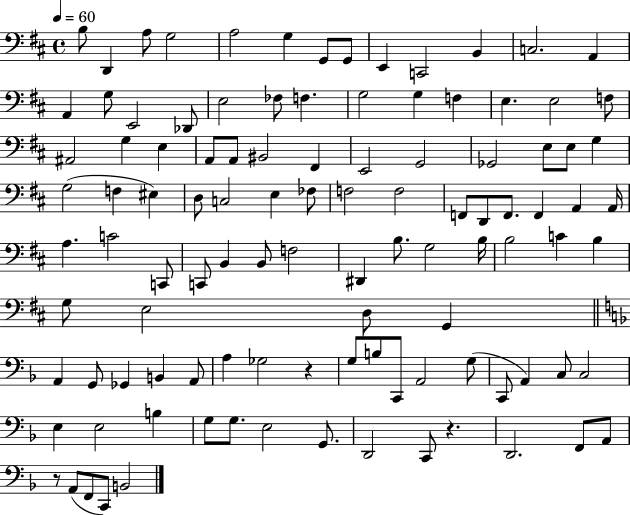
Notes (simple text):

B3/e D2/q A3/e G3/h A3/h G3/q G2/e G2/e E2/q C2/h B2/q C3/h. A2/q A2/q G3/e E2/h Db2/e E3/h Fb3/e F3/q. G3/h G3/q F3/q E3/q. E3/h F3/e A#2/h G3/q E3/q A2/e A2/e B#2/h F#2/q E2/h G2/h Gb2/h E3/e E3/e G3/q G3/h F3/q E#3/q D3/e C3/h E3/q Fb3/e F3/h F3/h F2/e D2/e F2/e. F2/q A2/q A2/s A3/q. C4/h C2/e C2/e B2/q B2/e F3/h D#2/q B3/e. G3/h B3/s B3/h C4/q B3/q G3/e E3/h D3/e G2/q A2/q G2/e Gb2/q B2/q A2/e A3/q Gb3/h R/q G3/e B3/e C2/e A2/h G3/e C2/e A2/q C3/e C3/h E3/q E3/h B3/q G3/e G3/e. E3/h G2/e. D2/h C2/e R/q. D2/h. F2/e A2/e R/e A2/e F2/e C2/e B2/h